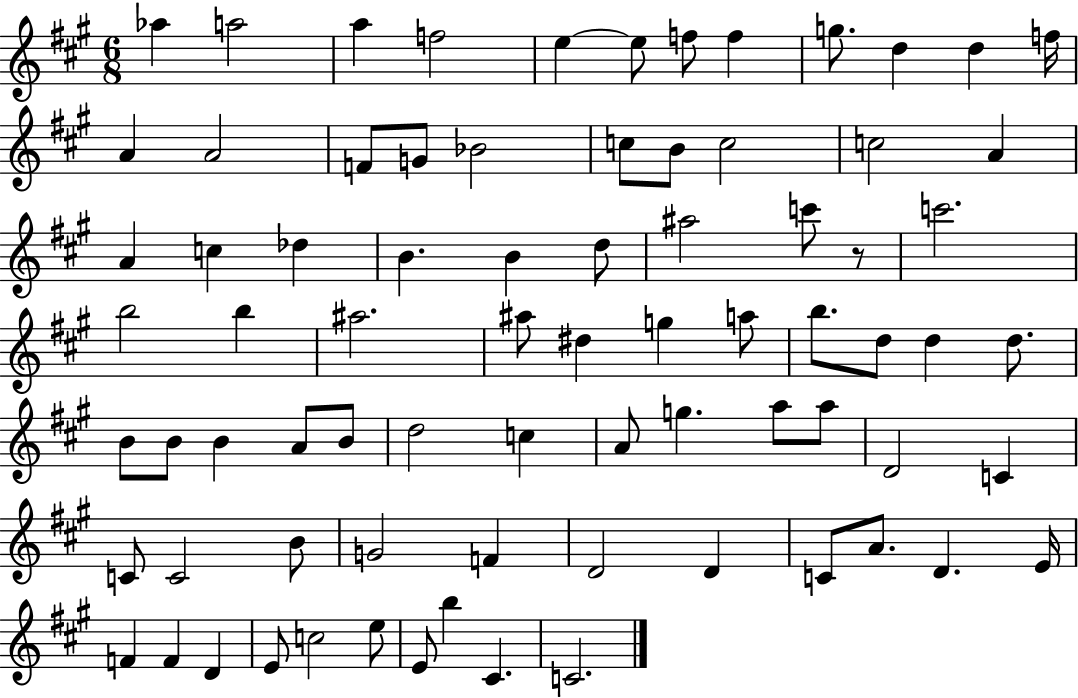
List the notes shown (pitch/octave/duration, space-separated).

Ab5/q A5/h A5/q F5/h E5/q E5/e F5/e F5/q G5/e. D5/q D5/q F5/s A4/q A4/h F4/e G4/e Bb4/h C5/e B4/e C5/h C5/h A4/q A4/q C5/q Db5/q B4/q. B4/q D5/e A#5/h C6/e R/e C6/h. B5/h B5/q A#5/h. A#5/e D#5/q G5/q A5/e B5/e. D5/e D5/q D5/e. B4/e B4/e B4/q A4/e B4/e D5/h C5/q A4/e G5/q. A5/e A5/e D4/h C4/q C4/e C4/h B4/e G4/h F4/q D4/h D4/q C4/e A4/e. D4/q. E4/s F4/q F4/q D4/q E4/e C5/h E5/e E4/e B5/q C#4/q. C4/h.